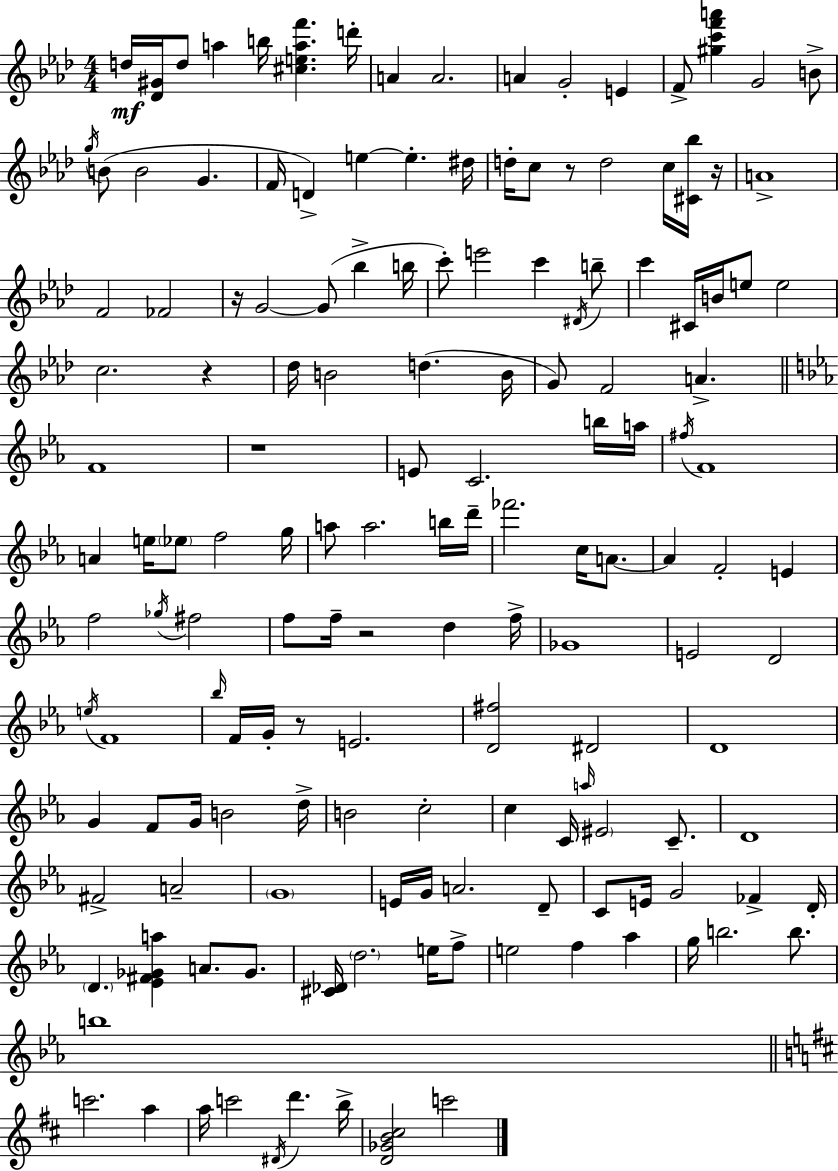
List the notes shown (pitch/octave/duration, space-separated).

D5/s [Db4,G#4]/s D5/e A5/q B5/s [C#5,E5,A5,F6]/q. D6/s A4/q A4/h. A4/q G4/h E4/q F4/e [G#5,C6,F6,A6]/q G4/h B4/e {G5/s} B4/e B4/h G4/q. F4/s D4/q E5/q E5/q. D#5/s D5/s C5/e R/e D5/h C5/s [C#4,Bb5]/s R/s A4/w F4/h Fb4/h R/s G4/h G4/e Bb5/q B5/s C6/e E6/h C6/q {D#4/s} B5/e C6/q C#4/s B4/s E5/e E5/h C5/h. R/q Db5/s B4/h D5/q. B4/s G4/e F4/h A4/q. F4/w R/w E4/e C4/h. B5/s A5/s {F#5/s} F4/w A4/q E5/s Eb5/e F5/h G5/s A5/e A5/h. B5/s D6/s Fb6/h. C5/s A4/e. A4/q F4/h E4/q F5/h {Gb5/s} F#5/h F5/e F5/s R/h D5/q F5/s Gb4/w E4/h D4/h {E5/s} F4/w {Bb5/s} F4/s G4/s R/e E4/h. [D4,F#5]/h D#4/h D4/w G4/q F4/e G4/s B4/h D5/s B4/h C5/h C5/q C4/s {A5/s} E#4/h C4/e. D4/w F#4/h A4/h G4/w E4/s G4/s A4/h. D4/e C4/e E4/s G4/h Fb4/q D4/s D4/q. [Eb4,F#4,Gb4,A5]/q A4/e. Gb4/e. [C#4,Db4]/s D5/h. E5/s F5/e E5/h F5/q Ab5/q G5/s B5/h. B5/e. B5/w C6/h. A5/q A5/s C6/h {D#4/s} D6/q. B5/s [D4,Gb4,B4,C#5]/h C6/h